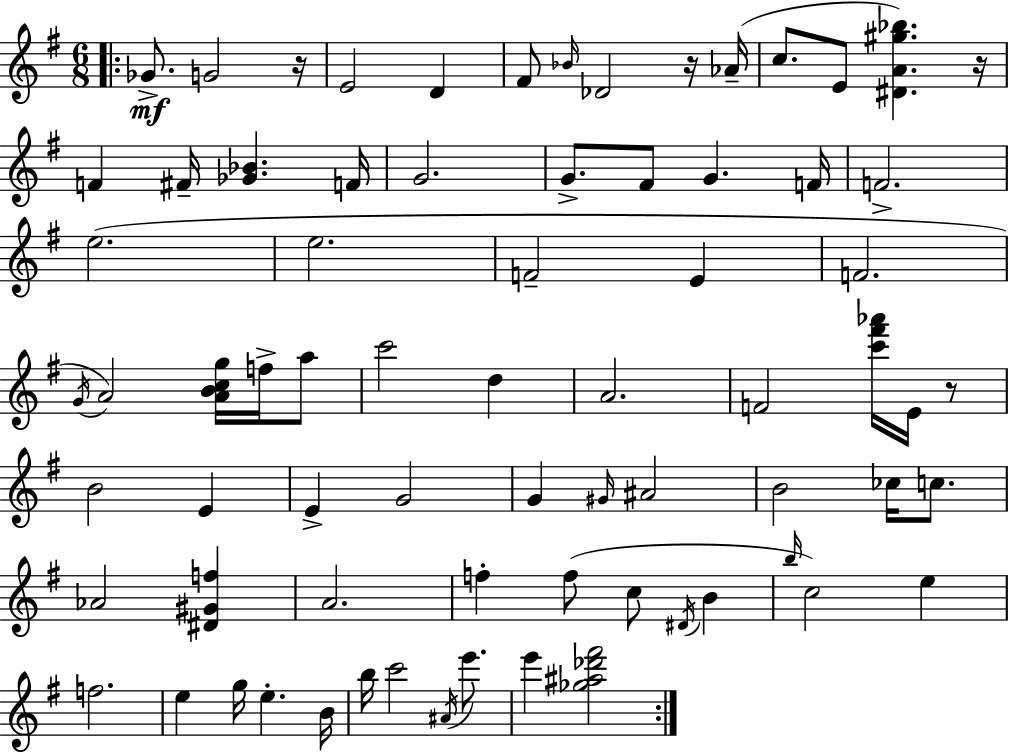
X:1
T:
M:6/8
L:1/8
K:G
|: !mf!!accent!_G3/2 =G4 z/2 | E4 D2 | F {_B/2} _D4 z/2 (!tenuto!_A/2 | c3/2 E [^DA^g_b]3) z/2 |
=F2 !tenuto!^F/2 [_G_B]3 =F/2 | G6 | !accent!G3/2 F G3 =F/2 | !accent!=F6 |
(e6 | e6 | !tenuto!=F4 E2 | =F6 |
{/G/2} A4) [ABcg]/2 !accent!=f/2 a | c'4 d2 | A6 | =F4 [c'^f'_a']/2 E/2 z |
B4 E2 | !accent!E2 G4 | G2 {^G/2} ^A4 | B4 _c/2 =c3/2 |
_A4 [^D^G=f]2 | A6 | .=f2 (=f c {/^D/2} B2 | {b/2} c4) e2 |
=f6 | e2 g/2 .e3 B/2 | b/2 c'4 {/^A/2} e'3/2 | e'2 [_g^a_d'f']4 :|